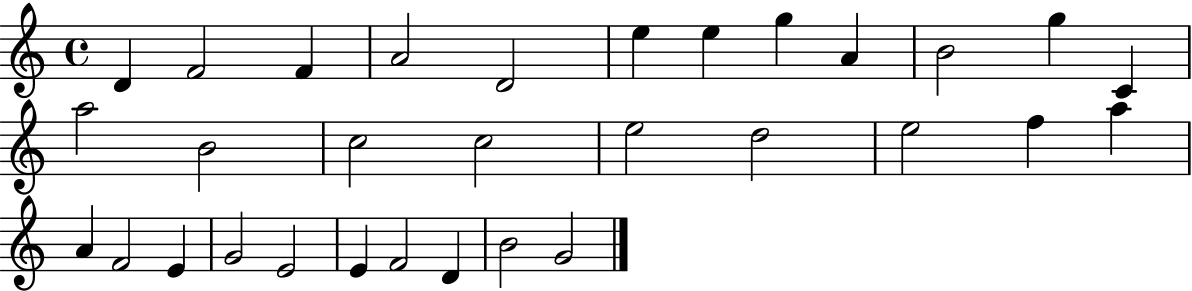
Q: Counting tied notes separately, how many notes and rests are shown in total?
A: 31